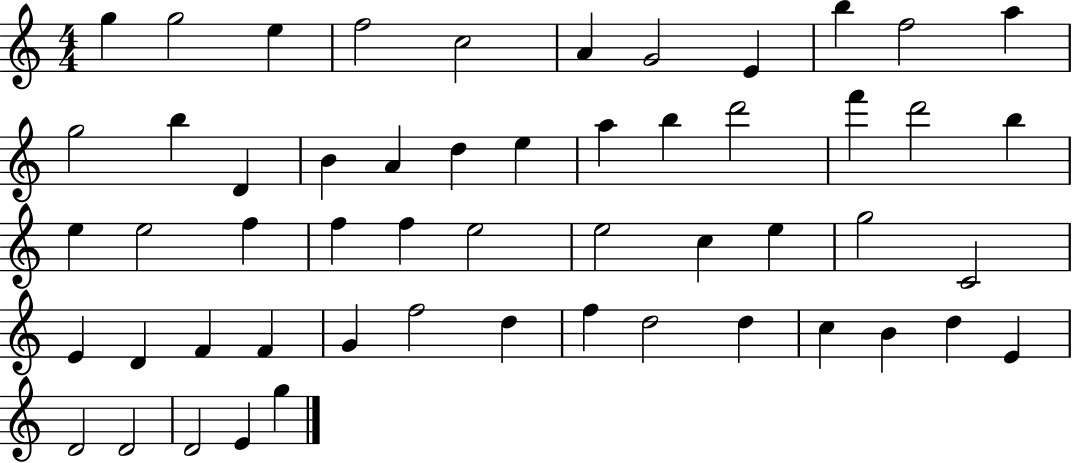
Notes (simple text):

G5/q G5/h E5/q F5/h C5/h A4/q G4/h E4/q B5/q F5/h A5/q G5/h B5/q D4/q B4/q A4/q D5/q E5/q A5/q B5/q D6/h F6/q D6/h B5/q E5/q E5/h F5/q F5/q F5/q E5/h E5/h C5/q E5/q G5/h C4/h E4/q D4/q F4/q F4/q G4/q F5/h D5/q F5/q D5/h D5/q C5/q B4/q D5/q E4/q D4/h D4/h D4/h E4/q G5/q